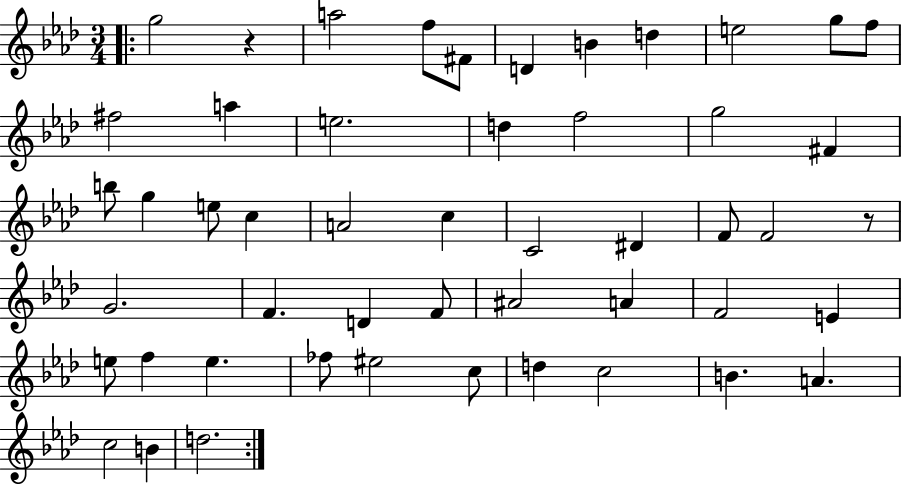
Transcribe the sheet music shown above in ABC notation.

X:1
T:
M:3/4
L:1/8
K:Ab
|: g4 z2 | =a4 f ^F | =D2 =B2 =d2 | =e4 g f |
^f4 =a2 | =e6 | =d2 f4 | g4 ^F2 |
=b g2 =e c2 | =A4 c2 | C4 ^D2 | F F4 z |
G6 | F3 =D2 F | ^A4 =A2 | F4 =E2 |
=e f2 =e3 | _f ^e4 c | =d2 c4 | =B3 =A3 |
c4 =B2 | =d6 :|